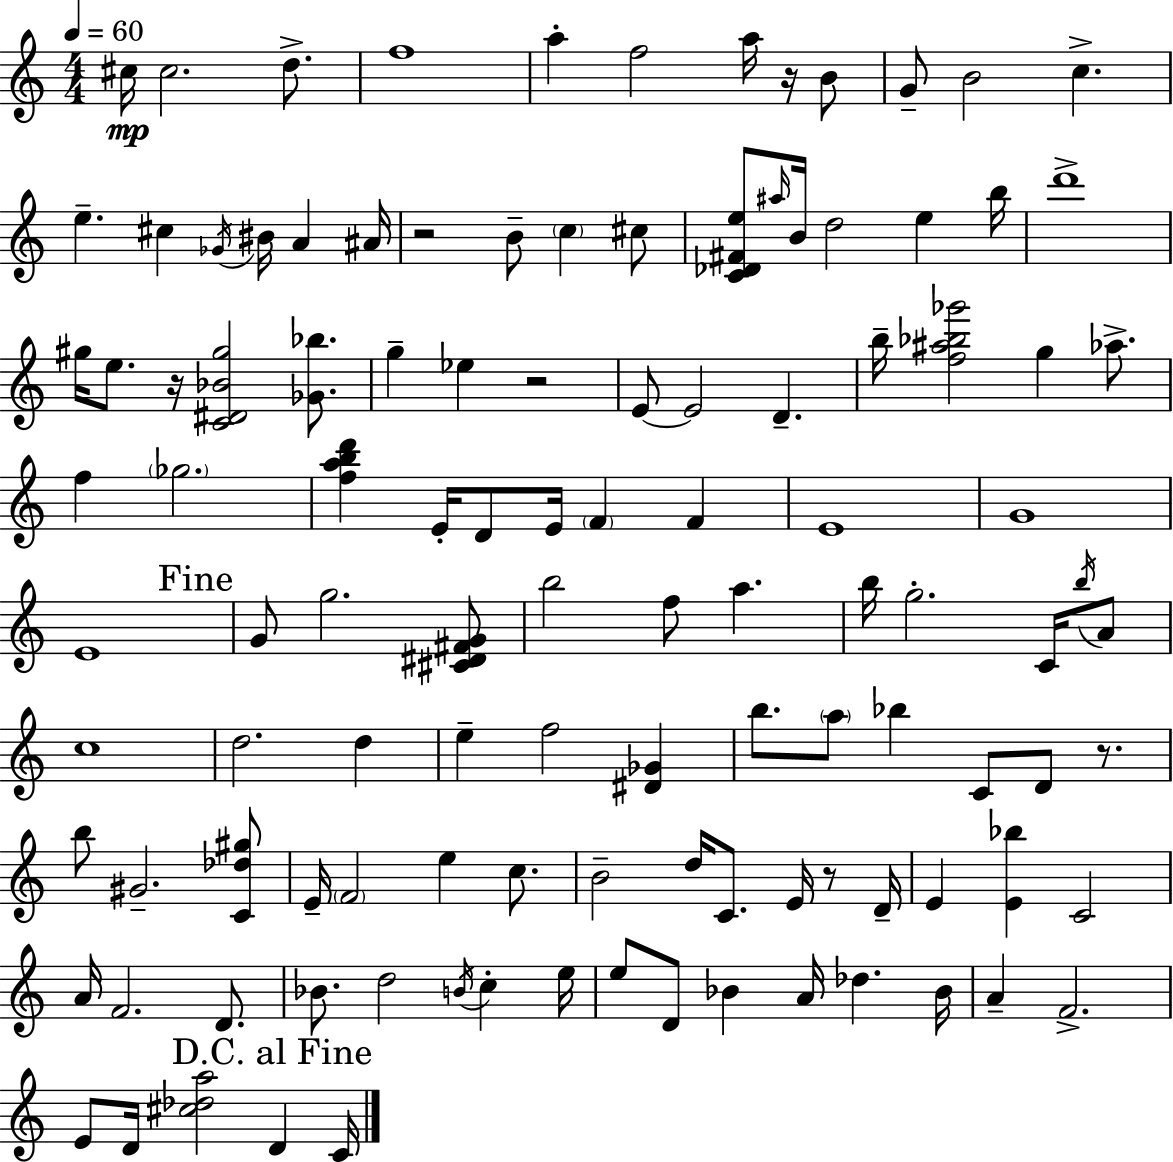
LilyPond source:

{
  \clef treble
  \numericTimeSignature
  \time 4/4
  \key c \major
  \tempo 4 = 60
  cis''16\mp cis''2. d''8.-> | f''1 | a''4-. f''2 a''16 r16 b'8 | g'8-- b'2 c''4.-> | \break e''4.-- cis''4 \acciaccatura { ges'16 } bis'16 a'4 ais'16 | r2 b'8-- \parenthesize c''4 cis''8 | <c' des' fis' e''>8 \grace { ais''16 } b'16 d''2 e''4 b''16 | d'''1-> | \break gis''16 e''8. r16 <c' dis' bes' gis''>2 <ges' bes''>8. | g''4-- ees''4 r2 | e'8~ e'2 d'4.-- | b''16-- <f'' ais'' bes'' ges'''>2 g''4 aes''8.-> | \break f''4 \parenthesize ges''2. | <f'' a'' b'' d'''>4 e'16-. d'8 e'16 \parenthesize f'4 f'4 | e'1 | g'1 | \break e'1 | \once \override Score.RehearsalMark.break-visibility = #begin-of-line-invisible \once \override Score.RehearsalMark.self-alignment-X = #RIGHT \mark "Fine" g'8 g''2. <cis' dis' fis' g'>8 | b''2 f''8 a''4. | b''16 g''2.-. c'16 \acciaccatura { b''16 } a'8 | \break c''1 | d''2. d''4 | e''4-- f''2 <dis' ges'>4 | b''8. \parenthesize a''8 bes''4 c'8 d'8 r8. | \break b''8 gis'2.-- <c' des'' gis''>8 | e'16-- \parenthesize f'2 e''4 c''8. | b'2-- d''16 c'8. e'16 r8 d'16-- | e'4 <e' bes''>4 c'2 | \break a'16 f'2. d'8. | bes'8. d''2 \acciaccatura { b'16 } c''4-. e''16 | e''8 d'8 bes'4 a'16 des''4. bes'16 | a'4-- f'2.-> | \break e'8 d'16 <cis'' des'' a''>2 d'4 c'16 | \once \override Score.RehearsalMark.break-visibility = #begin-of-line-invisible \once \override Score.RehearsalMark.self-alignment-X = #RIGHT \mark "D.C. al Fine" \bar "|."
}